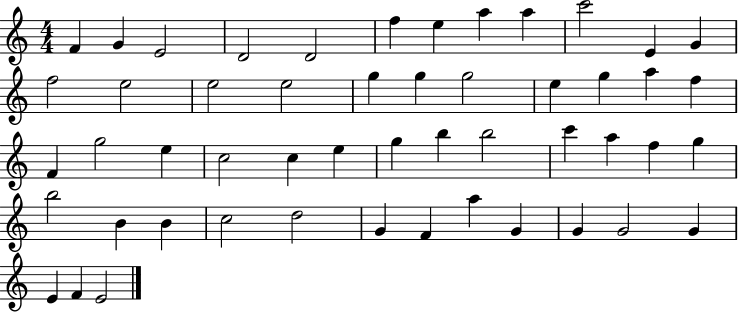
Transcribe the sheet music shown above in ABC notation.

X:1
T:
M:4/4
L:1/8
K:C
F2 G2 E4 | D4 D4 | f2 e2 a2 a2 | c'4 E2 G2 |
f4 e4 | e4 e4 | g2 g2 g4 | e2 g2 a2 f2 |
F2 g4 e2 | c4 c2 e2 | g2 b2 b4 | c'2 a2 f2 g2 |
b4 B2 B2 | c4 d4 | G2 F2 a2 G2 | G2 G4 G2 |
E2 F2 E4 |]